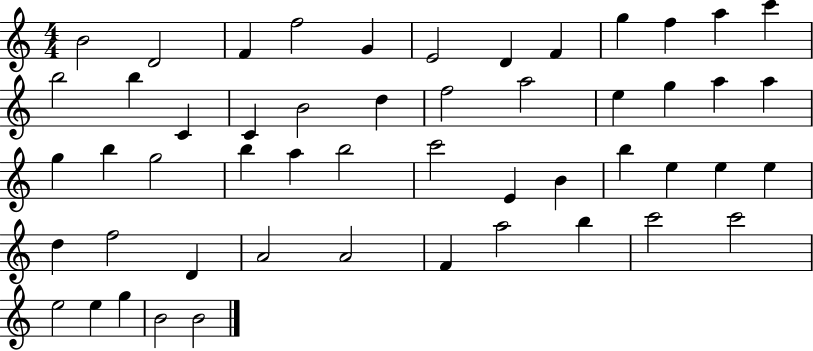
{
  \clef treble
  \numericTimeSignature
  \time 4/4
  \key c \major
  b'2 d'2 | f'4 f''2 g'4 | e'2 d'4 f'4 | g''4 f''4 a''4 c'''4 | \break b''2 b''4 c'4 | c'4 b'2 d''4 | f''2 a''2 | e''4 g''4 a''4 a''4 | \break g''4 b''4 g''2 | b''4 a''4 b''2 | c'''2 e'4 b'4 | b''4 e''4 e''4 e''4 | \break d''4 f''2 d'4 | a'2 a'2 | f'4 a''2 b''4 | c'''2 c'''2 | \break e''2 e''4 g''4 | b'2 b'2 | \bar "|."
}